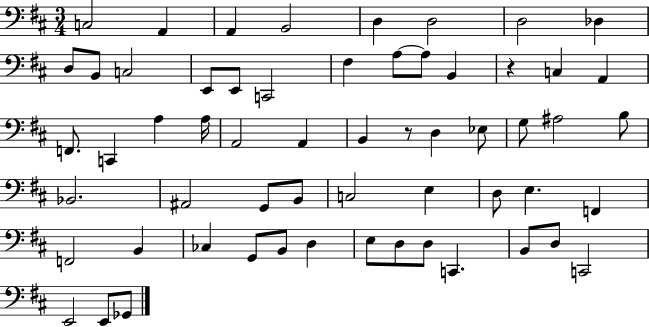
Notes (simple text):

C3/h A2/q A2/q B2/h D3/q D3/h D3/h Db3/q D3/e B2/e C3/h E2/e E2/e C2/h F#3/q A3/e A3/e B2/q R/q C3/q A2/q F2/e. C2/q A3/q A3/s A2/h A2/q B2/q R/e D3/q Eb3/e G3/e A#3/h B3/e Bb2/h. A#2/h G2/e B2/e C3/h E3/q D3/e E3/q. F2/q F2/h B2/q Cb3/q G2/e B2/e D3/q E3/e D3/e D3/e C2/q. B2/e D3/e C2/h E2/h E2/e Gb2/e